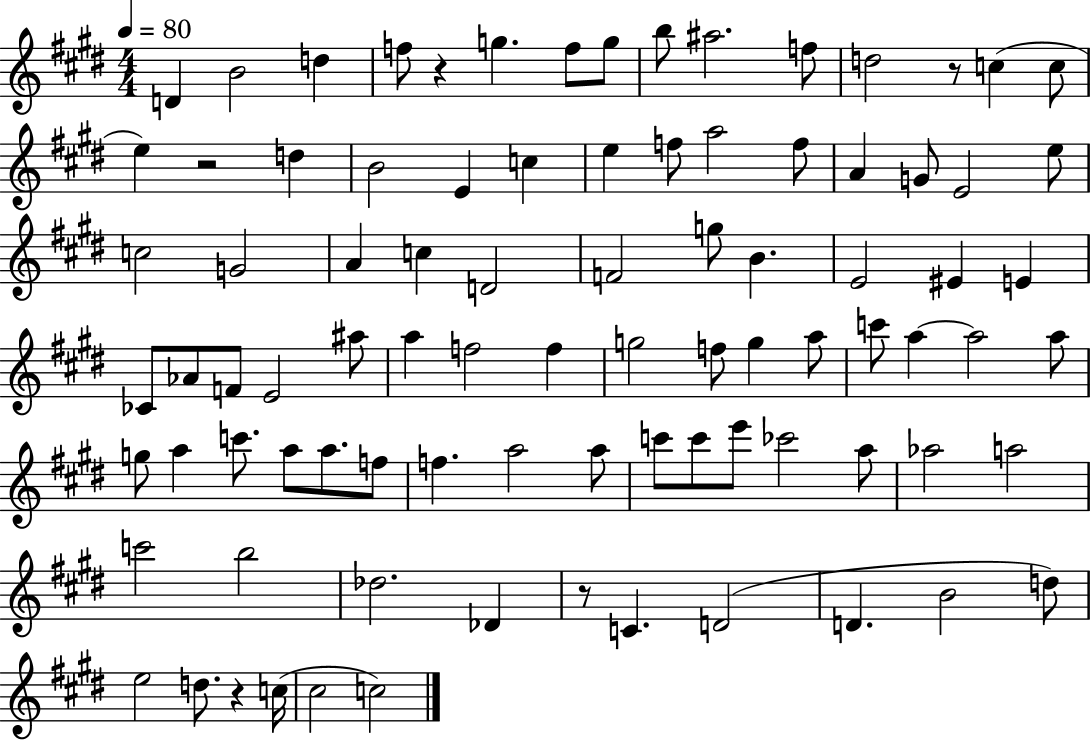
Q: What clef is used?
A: treble